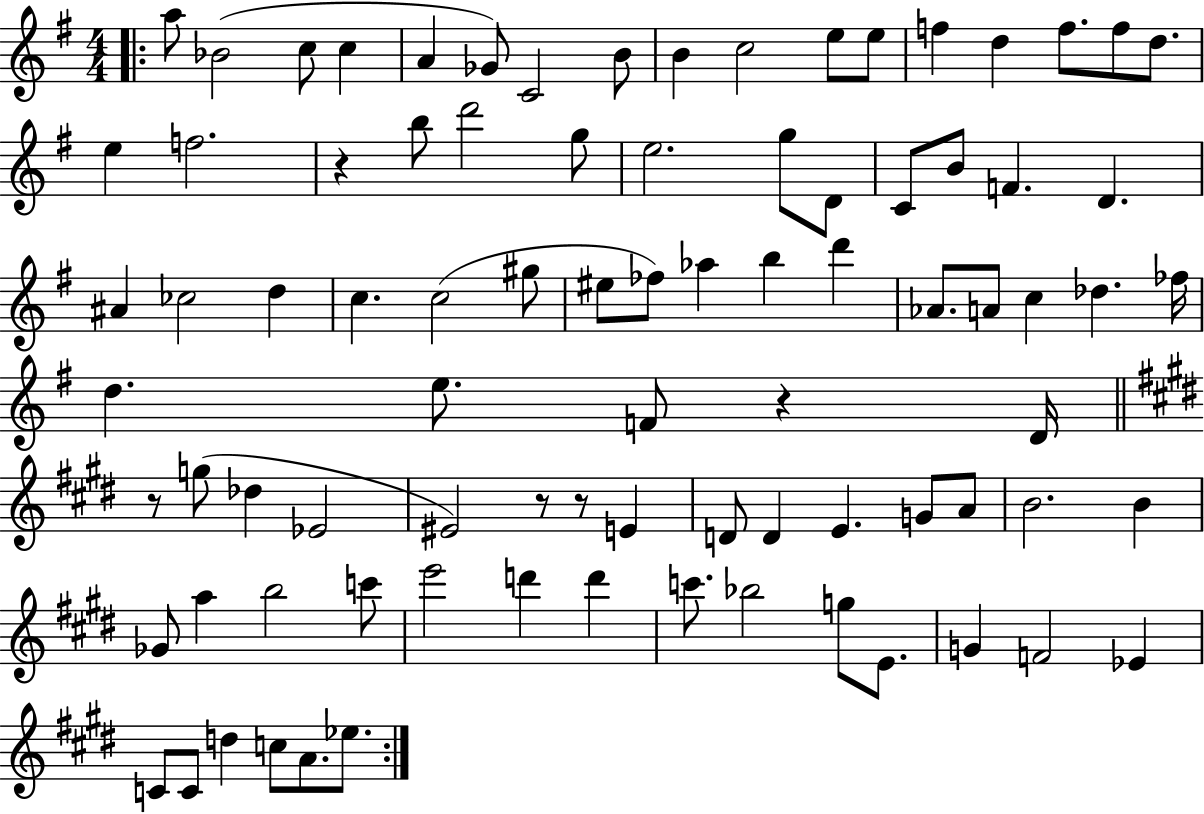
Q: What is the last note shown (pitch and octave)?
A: Eb5